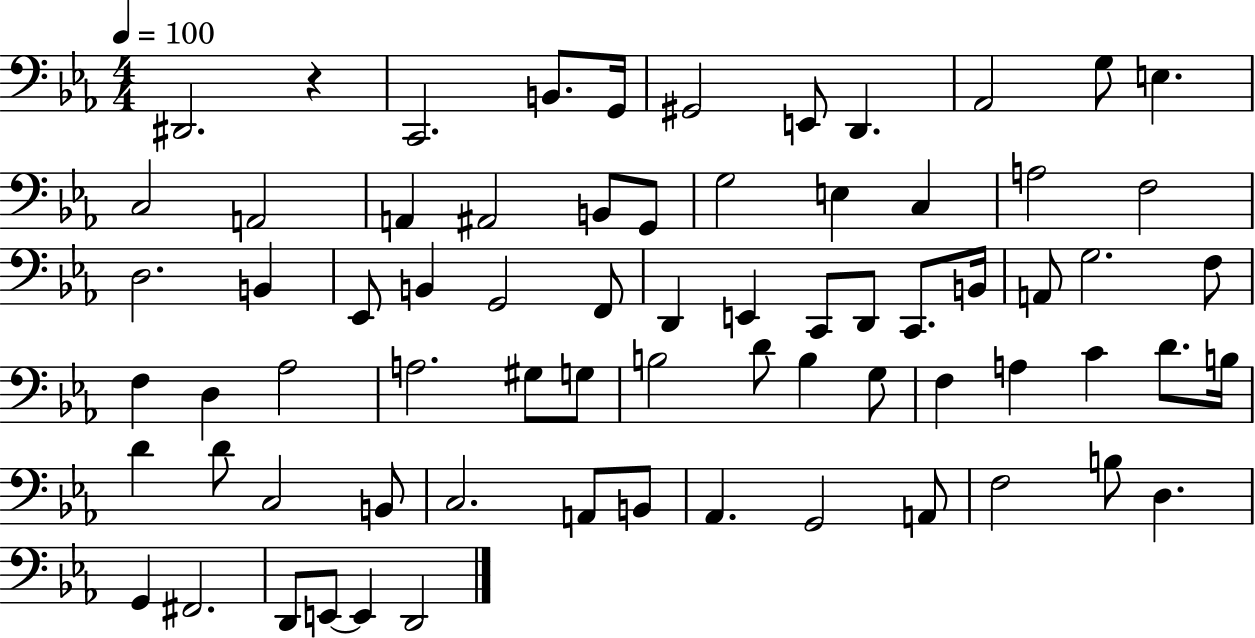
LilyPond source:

{
  \clef bass
  \numericTimeSignature
  \time 4/4
  \key ees \major
  \tempo 4 = 100
  dis,2. r4 | c,2. b,8. g,16 | gis,2 e,8 d,4. | aes,2 g8 e4. | \break c2 a,2 | a,4 ais,2 b,8 g,8 | g2 e4 c4 | a2 f2 | \break d2. b,4 | ees,8 b,4 g,2 f,8 | d,4 e,4 c,8 d,8 c,8. b,16 | a,8 g2. f8 | \break f4 d4 aes2 | a2. gis8 g8 | b2 d'8 b4 g8 | f4 a4 c'4 d'8. b16 | \break d'4 d'8 c2 b,8 | c2. a,8 b,8 | aes,4. g,2 a,8 | f2 b8 d4. | \break g,4 fis,2. | d,8 e,8~ e,4 d,2 | \bar "|."
}